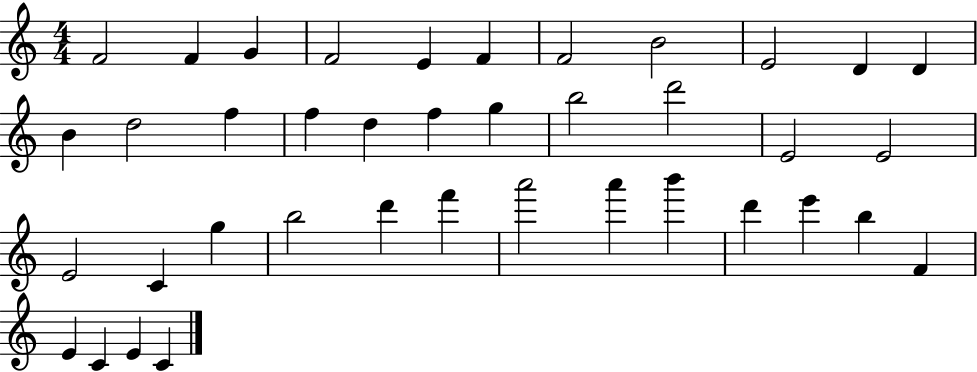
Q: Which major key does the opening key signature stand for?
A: C major